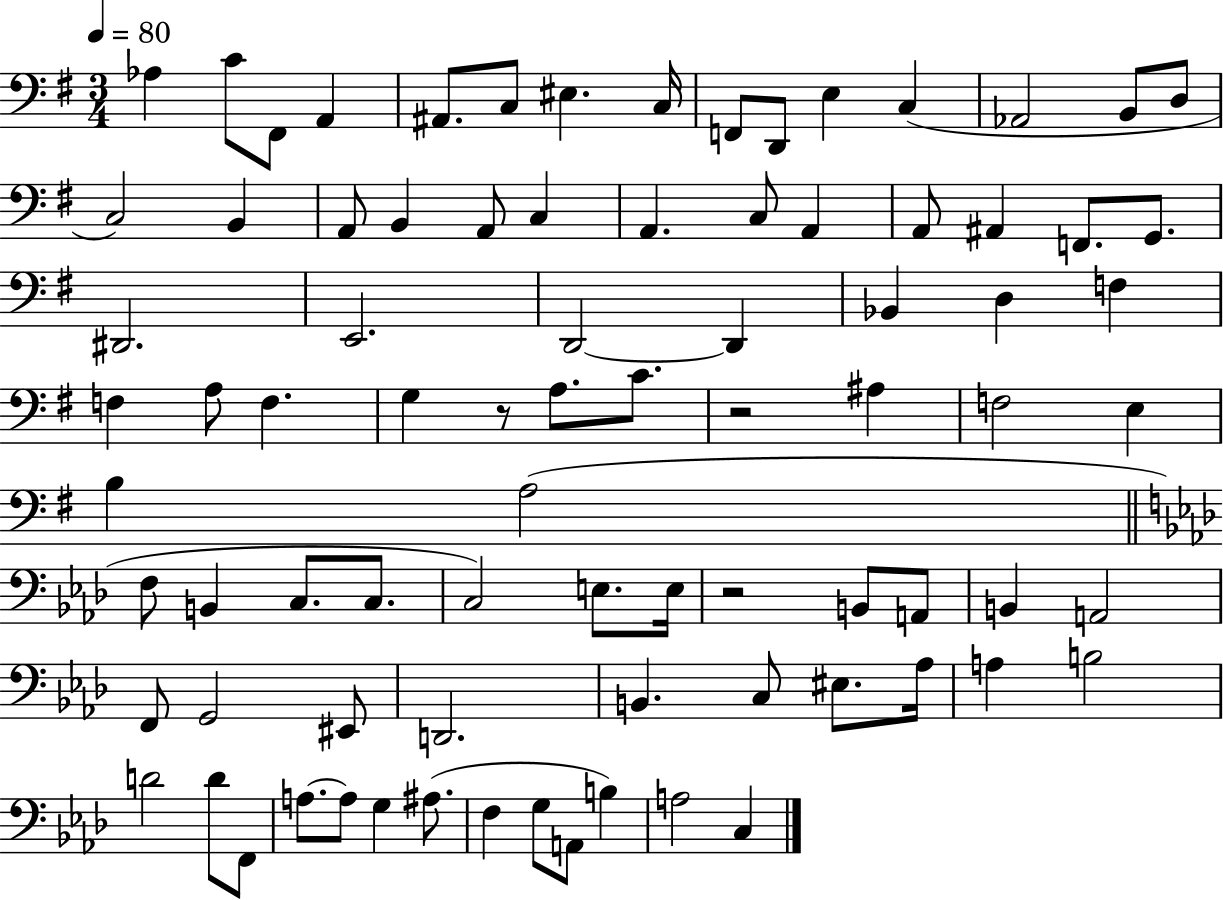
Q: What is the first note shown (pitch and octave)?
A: Ab3